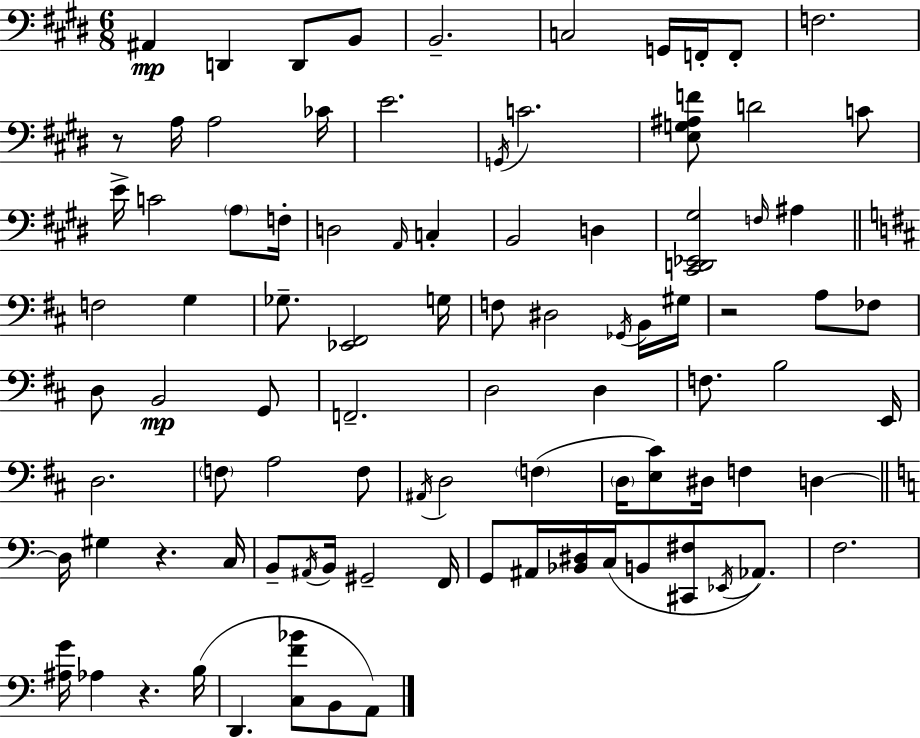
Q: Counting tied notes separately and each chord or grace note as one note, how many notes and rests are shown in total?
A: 92